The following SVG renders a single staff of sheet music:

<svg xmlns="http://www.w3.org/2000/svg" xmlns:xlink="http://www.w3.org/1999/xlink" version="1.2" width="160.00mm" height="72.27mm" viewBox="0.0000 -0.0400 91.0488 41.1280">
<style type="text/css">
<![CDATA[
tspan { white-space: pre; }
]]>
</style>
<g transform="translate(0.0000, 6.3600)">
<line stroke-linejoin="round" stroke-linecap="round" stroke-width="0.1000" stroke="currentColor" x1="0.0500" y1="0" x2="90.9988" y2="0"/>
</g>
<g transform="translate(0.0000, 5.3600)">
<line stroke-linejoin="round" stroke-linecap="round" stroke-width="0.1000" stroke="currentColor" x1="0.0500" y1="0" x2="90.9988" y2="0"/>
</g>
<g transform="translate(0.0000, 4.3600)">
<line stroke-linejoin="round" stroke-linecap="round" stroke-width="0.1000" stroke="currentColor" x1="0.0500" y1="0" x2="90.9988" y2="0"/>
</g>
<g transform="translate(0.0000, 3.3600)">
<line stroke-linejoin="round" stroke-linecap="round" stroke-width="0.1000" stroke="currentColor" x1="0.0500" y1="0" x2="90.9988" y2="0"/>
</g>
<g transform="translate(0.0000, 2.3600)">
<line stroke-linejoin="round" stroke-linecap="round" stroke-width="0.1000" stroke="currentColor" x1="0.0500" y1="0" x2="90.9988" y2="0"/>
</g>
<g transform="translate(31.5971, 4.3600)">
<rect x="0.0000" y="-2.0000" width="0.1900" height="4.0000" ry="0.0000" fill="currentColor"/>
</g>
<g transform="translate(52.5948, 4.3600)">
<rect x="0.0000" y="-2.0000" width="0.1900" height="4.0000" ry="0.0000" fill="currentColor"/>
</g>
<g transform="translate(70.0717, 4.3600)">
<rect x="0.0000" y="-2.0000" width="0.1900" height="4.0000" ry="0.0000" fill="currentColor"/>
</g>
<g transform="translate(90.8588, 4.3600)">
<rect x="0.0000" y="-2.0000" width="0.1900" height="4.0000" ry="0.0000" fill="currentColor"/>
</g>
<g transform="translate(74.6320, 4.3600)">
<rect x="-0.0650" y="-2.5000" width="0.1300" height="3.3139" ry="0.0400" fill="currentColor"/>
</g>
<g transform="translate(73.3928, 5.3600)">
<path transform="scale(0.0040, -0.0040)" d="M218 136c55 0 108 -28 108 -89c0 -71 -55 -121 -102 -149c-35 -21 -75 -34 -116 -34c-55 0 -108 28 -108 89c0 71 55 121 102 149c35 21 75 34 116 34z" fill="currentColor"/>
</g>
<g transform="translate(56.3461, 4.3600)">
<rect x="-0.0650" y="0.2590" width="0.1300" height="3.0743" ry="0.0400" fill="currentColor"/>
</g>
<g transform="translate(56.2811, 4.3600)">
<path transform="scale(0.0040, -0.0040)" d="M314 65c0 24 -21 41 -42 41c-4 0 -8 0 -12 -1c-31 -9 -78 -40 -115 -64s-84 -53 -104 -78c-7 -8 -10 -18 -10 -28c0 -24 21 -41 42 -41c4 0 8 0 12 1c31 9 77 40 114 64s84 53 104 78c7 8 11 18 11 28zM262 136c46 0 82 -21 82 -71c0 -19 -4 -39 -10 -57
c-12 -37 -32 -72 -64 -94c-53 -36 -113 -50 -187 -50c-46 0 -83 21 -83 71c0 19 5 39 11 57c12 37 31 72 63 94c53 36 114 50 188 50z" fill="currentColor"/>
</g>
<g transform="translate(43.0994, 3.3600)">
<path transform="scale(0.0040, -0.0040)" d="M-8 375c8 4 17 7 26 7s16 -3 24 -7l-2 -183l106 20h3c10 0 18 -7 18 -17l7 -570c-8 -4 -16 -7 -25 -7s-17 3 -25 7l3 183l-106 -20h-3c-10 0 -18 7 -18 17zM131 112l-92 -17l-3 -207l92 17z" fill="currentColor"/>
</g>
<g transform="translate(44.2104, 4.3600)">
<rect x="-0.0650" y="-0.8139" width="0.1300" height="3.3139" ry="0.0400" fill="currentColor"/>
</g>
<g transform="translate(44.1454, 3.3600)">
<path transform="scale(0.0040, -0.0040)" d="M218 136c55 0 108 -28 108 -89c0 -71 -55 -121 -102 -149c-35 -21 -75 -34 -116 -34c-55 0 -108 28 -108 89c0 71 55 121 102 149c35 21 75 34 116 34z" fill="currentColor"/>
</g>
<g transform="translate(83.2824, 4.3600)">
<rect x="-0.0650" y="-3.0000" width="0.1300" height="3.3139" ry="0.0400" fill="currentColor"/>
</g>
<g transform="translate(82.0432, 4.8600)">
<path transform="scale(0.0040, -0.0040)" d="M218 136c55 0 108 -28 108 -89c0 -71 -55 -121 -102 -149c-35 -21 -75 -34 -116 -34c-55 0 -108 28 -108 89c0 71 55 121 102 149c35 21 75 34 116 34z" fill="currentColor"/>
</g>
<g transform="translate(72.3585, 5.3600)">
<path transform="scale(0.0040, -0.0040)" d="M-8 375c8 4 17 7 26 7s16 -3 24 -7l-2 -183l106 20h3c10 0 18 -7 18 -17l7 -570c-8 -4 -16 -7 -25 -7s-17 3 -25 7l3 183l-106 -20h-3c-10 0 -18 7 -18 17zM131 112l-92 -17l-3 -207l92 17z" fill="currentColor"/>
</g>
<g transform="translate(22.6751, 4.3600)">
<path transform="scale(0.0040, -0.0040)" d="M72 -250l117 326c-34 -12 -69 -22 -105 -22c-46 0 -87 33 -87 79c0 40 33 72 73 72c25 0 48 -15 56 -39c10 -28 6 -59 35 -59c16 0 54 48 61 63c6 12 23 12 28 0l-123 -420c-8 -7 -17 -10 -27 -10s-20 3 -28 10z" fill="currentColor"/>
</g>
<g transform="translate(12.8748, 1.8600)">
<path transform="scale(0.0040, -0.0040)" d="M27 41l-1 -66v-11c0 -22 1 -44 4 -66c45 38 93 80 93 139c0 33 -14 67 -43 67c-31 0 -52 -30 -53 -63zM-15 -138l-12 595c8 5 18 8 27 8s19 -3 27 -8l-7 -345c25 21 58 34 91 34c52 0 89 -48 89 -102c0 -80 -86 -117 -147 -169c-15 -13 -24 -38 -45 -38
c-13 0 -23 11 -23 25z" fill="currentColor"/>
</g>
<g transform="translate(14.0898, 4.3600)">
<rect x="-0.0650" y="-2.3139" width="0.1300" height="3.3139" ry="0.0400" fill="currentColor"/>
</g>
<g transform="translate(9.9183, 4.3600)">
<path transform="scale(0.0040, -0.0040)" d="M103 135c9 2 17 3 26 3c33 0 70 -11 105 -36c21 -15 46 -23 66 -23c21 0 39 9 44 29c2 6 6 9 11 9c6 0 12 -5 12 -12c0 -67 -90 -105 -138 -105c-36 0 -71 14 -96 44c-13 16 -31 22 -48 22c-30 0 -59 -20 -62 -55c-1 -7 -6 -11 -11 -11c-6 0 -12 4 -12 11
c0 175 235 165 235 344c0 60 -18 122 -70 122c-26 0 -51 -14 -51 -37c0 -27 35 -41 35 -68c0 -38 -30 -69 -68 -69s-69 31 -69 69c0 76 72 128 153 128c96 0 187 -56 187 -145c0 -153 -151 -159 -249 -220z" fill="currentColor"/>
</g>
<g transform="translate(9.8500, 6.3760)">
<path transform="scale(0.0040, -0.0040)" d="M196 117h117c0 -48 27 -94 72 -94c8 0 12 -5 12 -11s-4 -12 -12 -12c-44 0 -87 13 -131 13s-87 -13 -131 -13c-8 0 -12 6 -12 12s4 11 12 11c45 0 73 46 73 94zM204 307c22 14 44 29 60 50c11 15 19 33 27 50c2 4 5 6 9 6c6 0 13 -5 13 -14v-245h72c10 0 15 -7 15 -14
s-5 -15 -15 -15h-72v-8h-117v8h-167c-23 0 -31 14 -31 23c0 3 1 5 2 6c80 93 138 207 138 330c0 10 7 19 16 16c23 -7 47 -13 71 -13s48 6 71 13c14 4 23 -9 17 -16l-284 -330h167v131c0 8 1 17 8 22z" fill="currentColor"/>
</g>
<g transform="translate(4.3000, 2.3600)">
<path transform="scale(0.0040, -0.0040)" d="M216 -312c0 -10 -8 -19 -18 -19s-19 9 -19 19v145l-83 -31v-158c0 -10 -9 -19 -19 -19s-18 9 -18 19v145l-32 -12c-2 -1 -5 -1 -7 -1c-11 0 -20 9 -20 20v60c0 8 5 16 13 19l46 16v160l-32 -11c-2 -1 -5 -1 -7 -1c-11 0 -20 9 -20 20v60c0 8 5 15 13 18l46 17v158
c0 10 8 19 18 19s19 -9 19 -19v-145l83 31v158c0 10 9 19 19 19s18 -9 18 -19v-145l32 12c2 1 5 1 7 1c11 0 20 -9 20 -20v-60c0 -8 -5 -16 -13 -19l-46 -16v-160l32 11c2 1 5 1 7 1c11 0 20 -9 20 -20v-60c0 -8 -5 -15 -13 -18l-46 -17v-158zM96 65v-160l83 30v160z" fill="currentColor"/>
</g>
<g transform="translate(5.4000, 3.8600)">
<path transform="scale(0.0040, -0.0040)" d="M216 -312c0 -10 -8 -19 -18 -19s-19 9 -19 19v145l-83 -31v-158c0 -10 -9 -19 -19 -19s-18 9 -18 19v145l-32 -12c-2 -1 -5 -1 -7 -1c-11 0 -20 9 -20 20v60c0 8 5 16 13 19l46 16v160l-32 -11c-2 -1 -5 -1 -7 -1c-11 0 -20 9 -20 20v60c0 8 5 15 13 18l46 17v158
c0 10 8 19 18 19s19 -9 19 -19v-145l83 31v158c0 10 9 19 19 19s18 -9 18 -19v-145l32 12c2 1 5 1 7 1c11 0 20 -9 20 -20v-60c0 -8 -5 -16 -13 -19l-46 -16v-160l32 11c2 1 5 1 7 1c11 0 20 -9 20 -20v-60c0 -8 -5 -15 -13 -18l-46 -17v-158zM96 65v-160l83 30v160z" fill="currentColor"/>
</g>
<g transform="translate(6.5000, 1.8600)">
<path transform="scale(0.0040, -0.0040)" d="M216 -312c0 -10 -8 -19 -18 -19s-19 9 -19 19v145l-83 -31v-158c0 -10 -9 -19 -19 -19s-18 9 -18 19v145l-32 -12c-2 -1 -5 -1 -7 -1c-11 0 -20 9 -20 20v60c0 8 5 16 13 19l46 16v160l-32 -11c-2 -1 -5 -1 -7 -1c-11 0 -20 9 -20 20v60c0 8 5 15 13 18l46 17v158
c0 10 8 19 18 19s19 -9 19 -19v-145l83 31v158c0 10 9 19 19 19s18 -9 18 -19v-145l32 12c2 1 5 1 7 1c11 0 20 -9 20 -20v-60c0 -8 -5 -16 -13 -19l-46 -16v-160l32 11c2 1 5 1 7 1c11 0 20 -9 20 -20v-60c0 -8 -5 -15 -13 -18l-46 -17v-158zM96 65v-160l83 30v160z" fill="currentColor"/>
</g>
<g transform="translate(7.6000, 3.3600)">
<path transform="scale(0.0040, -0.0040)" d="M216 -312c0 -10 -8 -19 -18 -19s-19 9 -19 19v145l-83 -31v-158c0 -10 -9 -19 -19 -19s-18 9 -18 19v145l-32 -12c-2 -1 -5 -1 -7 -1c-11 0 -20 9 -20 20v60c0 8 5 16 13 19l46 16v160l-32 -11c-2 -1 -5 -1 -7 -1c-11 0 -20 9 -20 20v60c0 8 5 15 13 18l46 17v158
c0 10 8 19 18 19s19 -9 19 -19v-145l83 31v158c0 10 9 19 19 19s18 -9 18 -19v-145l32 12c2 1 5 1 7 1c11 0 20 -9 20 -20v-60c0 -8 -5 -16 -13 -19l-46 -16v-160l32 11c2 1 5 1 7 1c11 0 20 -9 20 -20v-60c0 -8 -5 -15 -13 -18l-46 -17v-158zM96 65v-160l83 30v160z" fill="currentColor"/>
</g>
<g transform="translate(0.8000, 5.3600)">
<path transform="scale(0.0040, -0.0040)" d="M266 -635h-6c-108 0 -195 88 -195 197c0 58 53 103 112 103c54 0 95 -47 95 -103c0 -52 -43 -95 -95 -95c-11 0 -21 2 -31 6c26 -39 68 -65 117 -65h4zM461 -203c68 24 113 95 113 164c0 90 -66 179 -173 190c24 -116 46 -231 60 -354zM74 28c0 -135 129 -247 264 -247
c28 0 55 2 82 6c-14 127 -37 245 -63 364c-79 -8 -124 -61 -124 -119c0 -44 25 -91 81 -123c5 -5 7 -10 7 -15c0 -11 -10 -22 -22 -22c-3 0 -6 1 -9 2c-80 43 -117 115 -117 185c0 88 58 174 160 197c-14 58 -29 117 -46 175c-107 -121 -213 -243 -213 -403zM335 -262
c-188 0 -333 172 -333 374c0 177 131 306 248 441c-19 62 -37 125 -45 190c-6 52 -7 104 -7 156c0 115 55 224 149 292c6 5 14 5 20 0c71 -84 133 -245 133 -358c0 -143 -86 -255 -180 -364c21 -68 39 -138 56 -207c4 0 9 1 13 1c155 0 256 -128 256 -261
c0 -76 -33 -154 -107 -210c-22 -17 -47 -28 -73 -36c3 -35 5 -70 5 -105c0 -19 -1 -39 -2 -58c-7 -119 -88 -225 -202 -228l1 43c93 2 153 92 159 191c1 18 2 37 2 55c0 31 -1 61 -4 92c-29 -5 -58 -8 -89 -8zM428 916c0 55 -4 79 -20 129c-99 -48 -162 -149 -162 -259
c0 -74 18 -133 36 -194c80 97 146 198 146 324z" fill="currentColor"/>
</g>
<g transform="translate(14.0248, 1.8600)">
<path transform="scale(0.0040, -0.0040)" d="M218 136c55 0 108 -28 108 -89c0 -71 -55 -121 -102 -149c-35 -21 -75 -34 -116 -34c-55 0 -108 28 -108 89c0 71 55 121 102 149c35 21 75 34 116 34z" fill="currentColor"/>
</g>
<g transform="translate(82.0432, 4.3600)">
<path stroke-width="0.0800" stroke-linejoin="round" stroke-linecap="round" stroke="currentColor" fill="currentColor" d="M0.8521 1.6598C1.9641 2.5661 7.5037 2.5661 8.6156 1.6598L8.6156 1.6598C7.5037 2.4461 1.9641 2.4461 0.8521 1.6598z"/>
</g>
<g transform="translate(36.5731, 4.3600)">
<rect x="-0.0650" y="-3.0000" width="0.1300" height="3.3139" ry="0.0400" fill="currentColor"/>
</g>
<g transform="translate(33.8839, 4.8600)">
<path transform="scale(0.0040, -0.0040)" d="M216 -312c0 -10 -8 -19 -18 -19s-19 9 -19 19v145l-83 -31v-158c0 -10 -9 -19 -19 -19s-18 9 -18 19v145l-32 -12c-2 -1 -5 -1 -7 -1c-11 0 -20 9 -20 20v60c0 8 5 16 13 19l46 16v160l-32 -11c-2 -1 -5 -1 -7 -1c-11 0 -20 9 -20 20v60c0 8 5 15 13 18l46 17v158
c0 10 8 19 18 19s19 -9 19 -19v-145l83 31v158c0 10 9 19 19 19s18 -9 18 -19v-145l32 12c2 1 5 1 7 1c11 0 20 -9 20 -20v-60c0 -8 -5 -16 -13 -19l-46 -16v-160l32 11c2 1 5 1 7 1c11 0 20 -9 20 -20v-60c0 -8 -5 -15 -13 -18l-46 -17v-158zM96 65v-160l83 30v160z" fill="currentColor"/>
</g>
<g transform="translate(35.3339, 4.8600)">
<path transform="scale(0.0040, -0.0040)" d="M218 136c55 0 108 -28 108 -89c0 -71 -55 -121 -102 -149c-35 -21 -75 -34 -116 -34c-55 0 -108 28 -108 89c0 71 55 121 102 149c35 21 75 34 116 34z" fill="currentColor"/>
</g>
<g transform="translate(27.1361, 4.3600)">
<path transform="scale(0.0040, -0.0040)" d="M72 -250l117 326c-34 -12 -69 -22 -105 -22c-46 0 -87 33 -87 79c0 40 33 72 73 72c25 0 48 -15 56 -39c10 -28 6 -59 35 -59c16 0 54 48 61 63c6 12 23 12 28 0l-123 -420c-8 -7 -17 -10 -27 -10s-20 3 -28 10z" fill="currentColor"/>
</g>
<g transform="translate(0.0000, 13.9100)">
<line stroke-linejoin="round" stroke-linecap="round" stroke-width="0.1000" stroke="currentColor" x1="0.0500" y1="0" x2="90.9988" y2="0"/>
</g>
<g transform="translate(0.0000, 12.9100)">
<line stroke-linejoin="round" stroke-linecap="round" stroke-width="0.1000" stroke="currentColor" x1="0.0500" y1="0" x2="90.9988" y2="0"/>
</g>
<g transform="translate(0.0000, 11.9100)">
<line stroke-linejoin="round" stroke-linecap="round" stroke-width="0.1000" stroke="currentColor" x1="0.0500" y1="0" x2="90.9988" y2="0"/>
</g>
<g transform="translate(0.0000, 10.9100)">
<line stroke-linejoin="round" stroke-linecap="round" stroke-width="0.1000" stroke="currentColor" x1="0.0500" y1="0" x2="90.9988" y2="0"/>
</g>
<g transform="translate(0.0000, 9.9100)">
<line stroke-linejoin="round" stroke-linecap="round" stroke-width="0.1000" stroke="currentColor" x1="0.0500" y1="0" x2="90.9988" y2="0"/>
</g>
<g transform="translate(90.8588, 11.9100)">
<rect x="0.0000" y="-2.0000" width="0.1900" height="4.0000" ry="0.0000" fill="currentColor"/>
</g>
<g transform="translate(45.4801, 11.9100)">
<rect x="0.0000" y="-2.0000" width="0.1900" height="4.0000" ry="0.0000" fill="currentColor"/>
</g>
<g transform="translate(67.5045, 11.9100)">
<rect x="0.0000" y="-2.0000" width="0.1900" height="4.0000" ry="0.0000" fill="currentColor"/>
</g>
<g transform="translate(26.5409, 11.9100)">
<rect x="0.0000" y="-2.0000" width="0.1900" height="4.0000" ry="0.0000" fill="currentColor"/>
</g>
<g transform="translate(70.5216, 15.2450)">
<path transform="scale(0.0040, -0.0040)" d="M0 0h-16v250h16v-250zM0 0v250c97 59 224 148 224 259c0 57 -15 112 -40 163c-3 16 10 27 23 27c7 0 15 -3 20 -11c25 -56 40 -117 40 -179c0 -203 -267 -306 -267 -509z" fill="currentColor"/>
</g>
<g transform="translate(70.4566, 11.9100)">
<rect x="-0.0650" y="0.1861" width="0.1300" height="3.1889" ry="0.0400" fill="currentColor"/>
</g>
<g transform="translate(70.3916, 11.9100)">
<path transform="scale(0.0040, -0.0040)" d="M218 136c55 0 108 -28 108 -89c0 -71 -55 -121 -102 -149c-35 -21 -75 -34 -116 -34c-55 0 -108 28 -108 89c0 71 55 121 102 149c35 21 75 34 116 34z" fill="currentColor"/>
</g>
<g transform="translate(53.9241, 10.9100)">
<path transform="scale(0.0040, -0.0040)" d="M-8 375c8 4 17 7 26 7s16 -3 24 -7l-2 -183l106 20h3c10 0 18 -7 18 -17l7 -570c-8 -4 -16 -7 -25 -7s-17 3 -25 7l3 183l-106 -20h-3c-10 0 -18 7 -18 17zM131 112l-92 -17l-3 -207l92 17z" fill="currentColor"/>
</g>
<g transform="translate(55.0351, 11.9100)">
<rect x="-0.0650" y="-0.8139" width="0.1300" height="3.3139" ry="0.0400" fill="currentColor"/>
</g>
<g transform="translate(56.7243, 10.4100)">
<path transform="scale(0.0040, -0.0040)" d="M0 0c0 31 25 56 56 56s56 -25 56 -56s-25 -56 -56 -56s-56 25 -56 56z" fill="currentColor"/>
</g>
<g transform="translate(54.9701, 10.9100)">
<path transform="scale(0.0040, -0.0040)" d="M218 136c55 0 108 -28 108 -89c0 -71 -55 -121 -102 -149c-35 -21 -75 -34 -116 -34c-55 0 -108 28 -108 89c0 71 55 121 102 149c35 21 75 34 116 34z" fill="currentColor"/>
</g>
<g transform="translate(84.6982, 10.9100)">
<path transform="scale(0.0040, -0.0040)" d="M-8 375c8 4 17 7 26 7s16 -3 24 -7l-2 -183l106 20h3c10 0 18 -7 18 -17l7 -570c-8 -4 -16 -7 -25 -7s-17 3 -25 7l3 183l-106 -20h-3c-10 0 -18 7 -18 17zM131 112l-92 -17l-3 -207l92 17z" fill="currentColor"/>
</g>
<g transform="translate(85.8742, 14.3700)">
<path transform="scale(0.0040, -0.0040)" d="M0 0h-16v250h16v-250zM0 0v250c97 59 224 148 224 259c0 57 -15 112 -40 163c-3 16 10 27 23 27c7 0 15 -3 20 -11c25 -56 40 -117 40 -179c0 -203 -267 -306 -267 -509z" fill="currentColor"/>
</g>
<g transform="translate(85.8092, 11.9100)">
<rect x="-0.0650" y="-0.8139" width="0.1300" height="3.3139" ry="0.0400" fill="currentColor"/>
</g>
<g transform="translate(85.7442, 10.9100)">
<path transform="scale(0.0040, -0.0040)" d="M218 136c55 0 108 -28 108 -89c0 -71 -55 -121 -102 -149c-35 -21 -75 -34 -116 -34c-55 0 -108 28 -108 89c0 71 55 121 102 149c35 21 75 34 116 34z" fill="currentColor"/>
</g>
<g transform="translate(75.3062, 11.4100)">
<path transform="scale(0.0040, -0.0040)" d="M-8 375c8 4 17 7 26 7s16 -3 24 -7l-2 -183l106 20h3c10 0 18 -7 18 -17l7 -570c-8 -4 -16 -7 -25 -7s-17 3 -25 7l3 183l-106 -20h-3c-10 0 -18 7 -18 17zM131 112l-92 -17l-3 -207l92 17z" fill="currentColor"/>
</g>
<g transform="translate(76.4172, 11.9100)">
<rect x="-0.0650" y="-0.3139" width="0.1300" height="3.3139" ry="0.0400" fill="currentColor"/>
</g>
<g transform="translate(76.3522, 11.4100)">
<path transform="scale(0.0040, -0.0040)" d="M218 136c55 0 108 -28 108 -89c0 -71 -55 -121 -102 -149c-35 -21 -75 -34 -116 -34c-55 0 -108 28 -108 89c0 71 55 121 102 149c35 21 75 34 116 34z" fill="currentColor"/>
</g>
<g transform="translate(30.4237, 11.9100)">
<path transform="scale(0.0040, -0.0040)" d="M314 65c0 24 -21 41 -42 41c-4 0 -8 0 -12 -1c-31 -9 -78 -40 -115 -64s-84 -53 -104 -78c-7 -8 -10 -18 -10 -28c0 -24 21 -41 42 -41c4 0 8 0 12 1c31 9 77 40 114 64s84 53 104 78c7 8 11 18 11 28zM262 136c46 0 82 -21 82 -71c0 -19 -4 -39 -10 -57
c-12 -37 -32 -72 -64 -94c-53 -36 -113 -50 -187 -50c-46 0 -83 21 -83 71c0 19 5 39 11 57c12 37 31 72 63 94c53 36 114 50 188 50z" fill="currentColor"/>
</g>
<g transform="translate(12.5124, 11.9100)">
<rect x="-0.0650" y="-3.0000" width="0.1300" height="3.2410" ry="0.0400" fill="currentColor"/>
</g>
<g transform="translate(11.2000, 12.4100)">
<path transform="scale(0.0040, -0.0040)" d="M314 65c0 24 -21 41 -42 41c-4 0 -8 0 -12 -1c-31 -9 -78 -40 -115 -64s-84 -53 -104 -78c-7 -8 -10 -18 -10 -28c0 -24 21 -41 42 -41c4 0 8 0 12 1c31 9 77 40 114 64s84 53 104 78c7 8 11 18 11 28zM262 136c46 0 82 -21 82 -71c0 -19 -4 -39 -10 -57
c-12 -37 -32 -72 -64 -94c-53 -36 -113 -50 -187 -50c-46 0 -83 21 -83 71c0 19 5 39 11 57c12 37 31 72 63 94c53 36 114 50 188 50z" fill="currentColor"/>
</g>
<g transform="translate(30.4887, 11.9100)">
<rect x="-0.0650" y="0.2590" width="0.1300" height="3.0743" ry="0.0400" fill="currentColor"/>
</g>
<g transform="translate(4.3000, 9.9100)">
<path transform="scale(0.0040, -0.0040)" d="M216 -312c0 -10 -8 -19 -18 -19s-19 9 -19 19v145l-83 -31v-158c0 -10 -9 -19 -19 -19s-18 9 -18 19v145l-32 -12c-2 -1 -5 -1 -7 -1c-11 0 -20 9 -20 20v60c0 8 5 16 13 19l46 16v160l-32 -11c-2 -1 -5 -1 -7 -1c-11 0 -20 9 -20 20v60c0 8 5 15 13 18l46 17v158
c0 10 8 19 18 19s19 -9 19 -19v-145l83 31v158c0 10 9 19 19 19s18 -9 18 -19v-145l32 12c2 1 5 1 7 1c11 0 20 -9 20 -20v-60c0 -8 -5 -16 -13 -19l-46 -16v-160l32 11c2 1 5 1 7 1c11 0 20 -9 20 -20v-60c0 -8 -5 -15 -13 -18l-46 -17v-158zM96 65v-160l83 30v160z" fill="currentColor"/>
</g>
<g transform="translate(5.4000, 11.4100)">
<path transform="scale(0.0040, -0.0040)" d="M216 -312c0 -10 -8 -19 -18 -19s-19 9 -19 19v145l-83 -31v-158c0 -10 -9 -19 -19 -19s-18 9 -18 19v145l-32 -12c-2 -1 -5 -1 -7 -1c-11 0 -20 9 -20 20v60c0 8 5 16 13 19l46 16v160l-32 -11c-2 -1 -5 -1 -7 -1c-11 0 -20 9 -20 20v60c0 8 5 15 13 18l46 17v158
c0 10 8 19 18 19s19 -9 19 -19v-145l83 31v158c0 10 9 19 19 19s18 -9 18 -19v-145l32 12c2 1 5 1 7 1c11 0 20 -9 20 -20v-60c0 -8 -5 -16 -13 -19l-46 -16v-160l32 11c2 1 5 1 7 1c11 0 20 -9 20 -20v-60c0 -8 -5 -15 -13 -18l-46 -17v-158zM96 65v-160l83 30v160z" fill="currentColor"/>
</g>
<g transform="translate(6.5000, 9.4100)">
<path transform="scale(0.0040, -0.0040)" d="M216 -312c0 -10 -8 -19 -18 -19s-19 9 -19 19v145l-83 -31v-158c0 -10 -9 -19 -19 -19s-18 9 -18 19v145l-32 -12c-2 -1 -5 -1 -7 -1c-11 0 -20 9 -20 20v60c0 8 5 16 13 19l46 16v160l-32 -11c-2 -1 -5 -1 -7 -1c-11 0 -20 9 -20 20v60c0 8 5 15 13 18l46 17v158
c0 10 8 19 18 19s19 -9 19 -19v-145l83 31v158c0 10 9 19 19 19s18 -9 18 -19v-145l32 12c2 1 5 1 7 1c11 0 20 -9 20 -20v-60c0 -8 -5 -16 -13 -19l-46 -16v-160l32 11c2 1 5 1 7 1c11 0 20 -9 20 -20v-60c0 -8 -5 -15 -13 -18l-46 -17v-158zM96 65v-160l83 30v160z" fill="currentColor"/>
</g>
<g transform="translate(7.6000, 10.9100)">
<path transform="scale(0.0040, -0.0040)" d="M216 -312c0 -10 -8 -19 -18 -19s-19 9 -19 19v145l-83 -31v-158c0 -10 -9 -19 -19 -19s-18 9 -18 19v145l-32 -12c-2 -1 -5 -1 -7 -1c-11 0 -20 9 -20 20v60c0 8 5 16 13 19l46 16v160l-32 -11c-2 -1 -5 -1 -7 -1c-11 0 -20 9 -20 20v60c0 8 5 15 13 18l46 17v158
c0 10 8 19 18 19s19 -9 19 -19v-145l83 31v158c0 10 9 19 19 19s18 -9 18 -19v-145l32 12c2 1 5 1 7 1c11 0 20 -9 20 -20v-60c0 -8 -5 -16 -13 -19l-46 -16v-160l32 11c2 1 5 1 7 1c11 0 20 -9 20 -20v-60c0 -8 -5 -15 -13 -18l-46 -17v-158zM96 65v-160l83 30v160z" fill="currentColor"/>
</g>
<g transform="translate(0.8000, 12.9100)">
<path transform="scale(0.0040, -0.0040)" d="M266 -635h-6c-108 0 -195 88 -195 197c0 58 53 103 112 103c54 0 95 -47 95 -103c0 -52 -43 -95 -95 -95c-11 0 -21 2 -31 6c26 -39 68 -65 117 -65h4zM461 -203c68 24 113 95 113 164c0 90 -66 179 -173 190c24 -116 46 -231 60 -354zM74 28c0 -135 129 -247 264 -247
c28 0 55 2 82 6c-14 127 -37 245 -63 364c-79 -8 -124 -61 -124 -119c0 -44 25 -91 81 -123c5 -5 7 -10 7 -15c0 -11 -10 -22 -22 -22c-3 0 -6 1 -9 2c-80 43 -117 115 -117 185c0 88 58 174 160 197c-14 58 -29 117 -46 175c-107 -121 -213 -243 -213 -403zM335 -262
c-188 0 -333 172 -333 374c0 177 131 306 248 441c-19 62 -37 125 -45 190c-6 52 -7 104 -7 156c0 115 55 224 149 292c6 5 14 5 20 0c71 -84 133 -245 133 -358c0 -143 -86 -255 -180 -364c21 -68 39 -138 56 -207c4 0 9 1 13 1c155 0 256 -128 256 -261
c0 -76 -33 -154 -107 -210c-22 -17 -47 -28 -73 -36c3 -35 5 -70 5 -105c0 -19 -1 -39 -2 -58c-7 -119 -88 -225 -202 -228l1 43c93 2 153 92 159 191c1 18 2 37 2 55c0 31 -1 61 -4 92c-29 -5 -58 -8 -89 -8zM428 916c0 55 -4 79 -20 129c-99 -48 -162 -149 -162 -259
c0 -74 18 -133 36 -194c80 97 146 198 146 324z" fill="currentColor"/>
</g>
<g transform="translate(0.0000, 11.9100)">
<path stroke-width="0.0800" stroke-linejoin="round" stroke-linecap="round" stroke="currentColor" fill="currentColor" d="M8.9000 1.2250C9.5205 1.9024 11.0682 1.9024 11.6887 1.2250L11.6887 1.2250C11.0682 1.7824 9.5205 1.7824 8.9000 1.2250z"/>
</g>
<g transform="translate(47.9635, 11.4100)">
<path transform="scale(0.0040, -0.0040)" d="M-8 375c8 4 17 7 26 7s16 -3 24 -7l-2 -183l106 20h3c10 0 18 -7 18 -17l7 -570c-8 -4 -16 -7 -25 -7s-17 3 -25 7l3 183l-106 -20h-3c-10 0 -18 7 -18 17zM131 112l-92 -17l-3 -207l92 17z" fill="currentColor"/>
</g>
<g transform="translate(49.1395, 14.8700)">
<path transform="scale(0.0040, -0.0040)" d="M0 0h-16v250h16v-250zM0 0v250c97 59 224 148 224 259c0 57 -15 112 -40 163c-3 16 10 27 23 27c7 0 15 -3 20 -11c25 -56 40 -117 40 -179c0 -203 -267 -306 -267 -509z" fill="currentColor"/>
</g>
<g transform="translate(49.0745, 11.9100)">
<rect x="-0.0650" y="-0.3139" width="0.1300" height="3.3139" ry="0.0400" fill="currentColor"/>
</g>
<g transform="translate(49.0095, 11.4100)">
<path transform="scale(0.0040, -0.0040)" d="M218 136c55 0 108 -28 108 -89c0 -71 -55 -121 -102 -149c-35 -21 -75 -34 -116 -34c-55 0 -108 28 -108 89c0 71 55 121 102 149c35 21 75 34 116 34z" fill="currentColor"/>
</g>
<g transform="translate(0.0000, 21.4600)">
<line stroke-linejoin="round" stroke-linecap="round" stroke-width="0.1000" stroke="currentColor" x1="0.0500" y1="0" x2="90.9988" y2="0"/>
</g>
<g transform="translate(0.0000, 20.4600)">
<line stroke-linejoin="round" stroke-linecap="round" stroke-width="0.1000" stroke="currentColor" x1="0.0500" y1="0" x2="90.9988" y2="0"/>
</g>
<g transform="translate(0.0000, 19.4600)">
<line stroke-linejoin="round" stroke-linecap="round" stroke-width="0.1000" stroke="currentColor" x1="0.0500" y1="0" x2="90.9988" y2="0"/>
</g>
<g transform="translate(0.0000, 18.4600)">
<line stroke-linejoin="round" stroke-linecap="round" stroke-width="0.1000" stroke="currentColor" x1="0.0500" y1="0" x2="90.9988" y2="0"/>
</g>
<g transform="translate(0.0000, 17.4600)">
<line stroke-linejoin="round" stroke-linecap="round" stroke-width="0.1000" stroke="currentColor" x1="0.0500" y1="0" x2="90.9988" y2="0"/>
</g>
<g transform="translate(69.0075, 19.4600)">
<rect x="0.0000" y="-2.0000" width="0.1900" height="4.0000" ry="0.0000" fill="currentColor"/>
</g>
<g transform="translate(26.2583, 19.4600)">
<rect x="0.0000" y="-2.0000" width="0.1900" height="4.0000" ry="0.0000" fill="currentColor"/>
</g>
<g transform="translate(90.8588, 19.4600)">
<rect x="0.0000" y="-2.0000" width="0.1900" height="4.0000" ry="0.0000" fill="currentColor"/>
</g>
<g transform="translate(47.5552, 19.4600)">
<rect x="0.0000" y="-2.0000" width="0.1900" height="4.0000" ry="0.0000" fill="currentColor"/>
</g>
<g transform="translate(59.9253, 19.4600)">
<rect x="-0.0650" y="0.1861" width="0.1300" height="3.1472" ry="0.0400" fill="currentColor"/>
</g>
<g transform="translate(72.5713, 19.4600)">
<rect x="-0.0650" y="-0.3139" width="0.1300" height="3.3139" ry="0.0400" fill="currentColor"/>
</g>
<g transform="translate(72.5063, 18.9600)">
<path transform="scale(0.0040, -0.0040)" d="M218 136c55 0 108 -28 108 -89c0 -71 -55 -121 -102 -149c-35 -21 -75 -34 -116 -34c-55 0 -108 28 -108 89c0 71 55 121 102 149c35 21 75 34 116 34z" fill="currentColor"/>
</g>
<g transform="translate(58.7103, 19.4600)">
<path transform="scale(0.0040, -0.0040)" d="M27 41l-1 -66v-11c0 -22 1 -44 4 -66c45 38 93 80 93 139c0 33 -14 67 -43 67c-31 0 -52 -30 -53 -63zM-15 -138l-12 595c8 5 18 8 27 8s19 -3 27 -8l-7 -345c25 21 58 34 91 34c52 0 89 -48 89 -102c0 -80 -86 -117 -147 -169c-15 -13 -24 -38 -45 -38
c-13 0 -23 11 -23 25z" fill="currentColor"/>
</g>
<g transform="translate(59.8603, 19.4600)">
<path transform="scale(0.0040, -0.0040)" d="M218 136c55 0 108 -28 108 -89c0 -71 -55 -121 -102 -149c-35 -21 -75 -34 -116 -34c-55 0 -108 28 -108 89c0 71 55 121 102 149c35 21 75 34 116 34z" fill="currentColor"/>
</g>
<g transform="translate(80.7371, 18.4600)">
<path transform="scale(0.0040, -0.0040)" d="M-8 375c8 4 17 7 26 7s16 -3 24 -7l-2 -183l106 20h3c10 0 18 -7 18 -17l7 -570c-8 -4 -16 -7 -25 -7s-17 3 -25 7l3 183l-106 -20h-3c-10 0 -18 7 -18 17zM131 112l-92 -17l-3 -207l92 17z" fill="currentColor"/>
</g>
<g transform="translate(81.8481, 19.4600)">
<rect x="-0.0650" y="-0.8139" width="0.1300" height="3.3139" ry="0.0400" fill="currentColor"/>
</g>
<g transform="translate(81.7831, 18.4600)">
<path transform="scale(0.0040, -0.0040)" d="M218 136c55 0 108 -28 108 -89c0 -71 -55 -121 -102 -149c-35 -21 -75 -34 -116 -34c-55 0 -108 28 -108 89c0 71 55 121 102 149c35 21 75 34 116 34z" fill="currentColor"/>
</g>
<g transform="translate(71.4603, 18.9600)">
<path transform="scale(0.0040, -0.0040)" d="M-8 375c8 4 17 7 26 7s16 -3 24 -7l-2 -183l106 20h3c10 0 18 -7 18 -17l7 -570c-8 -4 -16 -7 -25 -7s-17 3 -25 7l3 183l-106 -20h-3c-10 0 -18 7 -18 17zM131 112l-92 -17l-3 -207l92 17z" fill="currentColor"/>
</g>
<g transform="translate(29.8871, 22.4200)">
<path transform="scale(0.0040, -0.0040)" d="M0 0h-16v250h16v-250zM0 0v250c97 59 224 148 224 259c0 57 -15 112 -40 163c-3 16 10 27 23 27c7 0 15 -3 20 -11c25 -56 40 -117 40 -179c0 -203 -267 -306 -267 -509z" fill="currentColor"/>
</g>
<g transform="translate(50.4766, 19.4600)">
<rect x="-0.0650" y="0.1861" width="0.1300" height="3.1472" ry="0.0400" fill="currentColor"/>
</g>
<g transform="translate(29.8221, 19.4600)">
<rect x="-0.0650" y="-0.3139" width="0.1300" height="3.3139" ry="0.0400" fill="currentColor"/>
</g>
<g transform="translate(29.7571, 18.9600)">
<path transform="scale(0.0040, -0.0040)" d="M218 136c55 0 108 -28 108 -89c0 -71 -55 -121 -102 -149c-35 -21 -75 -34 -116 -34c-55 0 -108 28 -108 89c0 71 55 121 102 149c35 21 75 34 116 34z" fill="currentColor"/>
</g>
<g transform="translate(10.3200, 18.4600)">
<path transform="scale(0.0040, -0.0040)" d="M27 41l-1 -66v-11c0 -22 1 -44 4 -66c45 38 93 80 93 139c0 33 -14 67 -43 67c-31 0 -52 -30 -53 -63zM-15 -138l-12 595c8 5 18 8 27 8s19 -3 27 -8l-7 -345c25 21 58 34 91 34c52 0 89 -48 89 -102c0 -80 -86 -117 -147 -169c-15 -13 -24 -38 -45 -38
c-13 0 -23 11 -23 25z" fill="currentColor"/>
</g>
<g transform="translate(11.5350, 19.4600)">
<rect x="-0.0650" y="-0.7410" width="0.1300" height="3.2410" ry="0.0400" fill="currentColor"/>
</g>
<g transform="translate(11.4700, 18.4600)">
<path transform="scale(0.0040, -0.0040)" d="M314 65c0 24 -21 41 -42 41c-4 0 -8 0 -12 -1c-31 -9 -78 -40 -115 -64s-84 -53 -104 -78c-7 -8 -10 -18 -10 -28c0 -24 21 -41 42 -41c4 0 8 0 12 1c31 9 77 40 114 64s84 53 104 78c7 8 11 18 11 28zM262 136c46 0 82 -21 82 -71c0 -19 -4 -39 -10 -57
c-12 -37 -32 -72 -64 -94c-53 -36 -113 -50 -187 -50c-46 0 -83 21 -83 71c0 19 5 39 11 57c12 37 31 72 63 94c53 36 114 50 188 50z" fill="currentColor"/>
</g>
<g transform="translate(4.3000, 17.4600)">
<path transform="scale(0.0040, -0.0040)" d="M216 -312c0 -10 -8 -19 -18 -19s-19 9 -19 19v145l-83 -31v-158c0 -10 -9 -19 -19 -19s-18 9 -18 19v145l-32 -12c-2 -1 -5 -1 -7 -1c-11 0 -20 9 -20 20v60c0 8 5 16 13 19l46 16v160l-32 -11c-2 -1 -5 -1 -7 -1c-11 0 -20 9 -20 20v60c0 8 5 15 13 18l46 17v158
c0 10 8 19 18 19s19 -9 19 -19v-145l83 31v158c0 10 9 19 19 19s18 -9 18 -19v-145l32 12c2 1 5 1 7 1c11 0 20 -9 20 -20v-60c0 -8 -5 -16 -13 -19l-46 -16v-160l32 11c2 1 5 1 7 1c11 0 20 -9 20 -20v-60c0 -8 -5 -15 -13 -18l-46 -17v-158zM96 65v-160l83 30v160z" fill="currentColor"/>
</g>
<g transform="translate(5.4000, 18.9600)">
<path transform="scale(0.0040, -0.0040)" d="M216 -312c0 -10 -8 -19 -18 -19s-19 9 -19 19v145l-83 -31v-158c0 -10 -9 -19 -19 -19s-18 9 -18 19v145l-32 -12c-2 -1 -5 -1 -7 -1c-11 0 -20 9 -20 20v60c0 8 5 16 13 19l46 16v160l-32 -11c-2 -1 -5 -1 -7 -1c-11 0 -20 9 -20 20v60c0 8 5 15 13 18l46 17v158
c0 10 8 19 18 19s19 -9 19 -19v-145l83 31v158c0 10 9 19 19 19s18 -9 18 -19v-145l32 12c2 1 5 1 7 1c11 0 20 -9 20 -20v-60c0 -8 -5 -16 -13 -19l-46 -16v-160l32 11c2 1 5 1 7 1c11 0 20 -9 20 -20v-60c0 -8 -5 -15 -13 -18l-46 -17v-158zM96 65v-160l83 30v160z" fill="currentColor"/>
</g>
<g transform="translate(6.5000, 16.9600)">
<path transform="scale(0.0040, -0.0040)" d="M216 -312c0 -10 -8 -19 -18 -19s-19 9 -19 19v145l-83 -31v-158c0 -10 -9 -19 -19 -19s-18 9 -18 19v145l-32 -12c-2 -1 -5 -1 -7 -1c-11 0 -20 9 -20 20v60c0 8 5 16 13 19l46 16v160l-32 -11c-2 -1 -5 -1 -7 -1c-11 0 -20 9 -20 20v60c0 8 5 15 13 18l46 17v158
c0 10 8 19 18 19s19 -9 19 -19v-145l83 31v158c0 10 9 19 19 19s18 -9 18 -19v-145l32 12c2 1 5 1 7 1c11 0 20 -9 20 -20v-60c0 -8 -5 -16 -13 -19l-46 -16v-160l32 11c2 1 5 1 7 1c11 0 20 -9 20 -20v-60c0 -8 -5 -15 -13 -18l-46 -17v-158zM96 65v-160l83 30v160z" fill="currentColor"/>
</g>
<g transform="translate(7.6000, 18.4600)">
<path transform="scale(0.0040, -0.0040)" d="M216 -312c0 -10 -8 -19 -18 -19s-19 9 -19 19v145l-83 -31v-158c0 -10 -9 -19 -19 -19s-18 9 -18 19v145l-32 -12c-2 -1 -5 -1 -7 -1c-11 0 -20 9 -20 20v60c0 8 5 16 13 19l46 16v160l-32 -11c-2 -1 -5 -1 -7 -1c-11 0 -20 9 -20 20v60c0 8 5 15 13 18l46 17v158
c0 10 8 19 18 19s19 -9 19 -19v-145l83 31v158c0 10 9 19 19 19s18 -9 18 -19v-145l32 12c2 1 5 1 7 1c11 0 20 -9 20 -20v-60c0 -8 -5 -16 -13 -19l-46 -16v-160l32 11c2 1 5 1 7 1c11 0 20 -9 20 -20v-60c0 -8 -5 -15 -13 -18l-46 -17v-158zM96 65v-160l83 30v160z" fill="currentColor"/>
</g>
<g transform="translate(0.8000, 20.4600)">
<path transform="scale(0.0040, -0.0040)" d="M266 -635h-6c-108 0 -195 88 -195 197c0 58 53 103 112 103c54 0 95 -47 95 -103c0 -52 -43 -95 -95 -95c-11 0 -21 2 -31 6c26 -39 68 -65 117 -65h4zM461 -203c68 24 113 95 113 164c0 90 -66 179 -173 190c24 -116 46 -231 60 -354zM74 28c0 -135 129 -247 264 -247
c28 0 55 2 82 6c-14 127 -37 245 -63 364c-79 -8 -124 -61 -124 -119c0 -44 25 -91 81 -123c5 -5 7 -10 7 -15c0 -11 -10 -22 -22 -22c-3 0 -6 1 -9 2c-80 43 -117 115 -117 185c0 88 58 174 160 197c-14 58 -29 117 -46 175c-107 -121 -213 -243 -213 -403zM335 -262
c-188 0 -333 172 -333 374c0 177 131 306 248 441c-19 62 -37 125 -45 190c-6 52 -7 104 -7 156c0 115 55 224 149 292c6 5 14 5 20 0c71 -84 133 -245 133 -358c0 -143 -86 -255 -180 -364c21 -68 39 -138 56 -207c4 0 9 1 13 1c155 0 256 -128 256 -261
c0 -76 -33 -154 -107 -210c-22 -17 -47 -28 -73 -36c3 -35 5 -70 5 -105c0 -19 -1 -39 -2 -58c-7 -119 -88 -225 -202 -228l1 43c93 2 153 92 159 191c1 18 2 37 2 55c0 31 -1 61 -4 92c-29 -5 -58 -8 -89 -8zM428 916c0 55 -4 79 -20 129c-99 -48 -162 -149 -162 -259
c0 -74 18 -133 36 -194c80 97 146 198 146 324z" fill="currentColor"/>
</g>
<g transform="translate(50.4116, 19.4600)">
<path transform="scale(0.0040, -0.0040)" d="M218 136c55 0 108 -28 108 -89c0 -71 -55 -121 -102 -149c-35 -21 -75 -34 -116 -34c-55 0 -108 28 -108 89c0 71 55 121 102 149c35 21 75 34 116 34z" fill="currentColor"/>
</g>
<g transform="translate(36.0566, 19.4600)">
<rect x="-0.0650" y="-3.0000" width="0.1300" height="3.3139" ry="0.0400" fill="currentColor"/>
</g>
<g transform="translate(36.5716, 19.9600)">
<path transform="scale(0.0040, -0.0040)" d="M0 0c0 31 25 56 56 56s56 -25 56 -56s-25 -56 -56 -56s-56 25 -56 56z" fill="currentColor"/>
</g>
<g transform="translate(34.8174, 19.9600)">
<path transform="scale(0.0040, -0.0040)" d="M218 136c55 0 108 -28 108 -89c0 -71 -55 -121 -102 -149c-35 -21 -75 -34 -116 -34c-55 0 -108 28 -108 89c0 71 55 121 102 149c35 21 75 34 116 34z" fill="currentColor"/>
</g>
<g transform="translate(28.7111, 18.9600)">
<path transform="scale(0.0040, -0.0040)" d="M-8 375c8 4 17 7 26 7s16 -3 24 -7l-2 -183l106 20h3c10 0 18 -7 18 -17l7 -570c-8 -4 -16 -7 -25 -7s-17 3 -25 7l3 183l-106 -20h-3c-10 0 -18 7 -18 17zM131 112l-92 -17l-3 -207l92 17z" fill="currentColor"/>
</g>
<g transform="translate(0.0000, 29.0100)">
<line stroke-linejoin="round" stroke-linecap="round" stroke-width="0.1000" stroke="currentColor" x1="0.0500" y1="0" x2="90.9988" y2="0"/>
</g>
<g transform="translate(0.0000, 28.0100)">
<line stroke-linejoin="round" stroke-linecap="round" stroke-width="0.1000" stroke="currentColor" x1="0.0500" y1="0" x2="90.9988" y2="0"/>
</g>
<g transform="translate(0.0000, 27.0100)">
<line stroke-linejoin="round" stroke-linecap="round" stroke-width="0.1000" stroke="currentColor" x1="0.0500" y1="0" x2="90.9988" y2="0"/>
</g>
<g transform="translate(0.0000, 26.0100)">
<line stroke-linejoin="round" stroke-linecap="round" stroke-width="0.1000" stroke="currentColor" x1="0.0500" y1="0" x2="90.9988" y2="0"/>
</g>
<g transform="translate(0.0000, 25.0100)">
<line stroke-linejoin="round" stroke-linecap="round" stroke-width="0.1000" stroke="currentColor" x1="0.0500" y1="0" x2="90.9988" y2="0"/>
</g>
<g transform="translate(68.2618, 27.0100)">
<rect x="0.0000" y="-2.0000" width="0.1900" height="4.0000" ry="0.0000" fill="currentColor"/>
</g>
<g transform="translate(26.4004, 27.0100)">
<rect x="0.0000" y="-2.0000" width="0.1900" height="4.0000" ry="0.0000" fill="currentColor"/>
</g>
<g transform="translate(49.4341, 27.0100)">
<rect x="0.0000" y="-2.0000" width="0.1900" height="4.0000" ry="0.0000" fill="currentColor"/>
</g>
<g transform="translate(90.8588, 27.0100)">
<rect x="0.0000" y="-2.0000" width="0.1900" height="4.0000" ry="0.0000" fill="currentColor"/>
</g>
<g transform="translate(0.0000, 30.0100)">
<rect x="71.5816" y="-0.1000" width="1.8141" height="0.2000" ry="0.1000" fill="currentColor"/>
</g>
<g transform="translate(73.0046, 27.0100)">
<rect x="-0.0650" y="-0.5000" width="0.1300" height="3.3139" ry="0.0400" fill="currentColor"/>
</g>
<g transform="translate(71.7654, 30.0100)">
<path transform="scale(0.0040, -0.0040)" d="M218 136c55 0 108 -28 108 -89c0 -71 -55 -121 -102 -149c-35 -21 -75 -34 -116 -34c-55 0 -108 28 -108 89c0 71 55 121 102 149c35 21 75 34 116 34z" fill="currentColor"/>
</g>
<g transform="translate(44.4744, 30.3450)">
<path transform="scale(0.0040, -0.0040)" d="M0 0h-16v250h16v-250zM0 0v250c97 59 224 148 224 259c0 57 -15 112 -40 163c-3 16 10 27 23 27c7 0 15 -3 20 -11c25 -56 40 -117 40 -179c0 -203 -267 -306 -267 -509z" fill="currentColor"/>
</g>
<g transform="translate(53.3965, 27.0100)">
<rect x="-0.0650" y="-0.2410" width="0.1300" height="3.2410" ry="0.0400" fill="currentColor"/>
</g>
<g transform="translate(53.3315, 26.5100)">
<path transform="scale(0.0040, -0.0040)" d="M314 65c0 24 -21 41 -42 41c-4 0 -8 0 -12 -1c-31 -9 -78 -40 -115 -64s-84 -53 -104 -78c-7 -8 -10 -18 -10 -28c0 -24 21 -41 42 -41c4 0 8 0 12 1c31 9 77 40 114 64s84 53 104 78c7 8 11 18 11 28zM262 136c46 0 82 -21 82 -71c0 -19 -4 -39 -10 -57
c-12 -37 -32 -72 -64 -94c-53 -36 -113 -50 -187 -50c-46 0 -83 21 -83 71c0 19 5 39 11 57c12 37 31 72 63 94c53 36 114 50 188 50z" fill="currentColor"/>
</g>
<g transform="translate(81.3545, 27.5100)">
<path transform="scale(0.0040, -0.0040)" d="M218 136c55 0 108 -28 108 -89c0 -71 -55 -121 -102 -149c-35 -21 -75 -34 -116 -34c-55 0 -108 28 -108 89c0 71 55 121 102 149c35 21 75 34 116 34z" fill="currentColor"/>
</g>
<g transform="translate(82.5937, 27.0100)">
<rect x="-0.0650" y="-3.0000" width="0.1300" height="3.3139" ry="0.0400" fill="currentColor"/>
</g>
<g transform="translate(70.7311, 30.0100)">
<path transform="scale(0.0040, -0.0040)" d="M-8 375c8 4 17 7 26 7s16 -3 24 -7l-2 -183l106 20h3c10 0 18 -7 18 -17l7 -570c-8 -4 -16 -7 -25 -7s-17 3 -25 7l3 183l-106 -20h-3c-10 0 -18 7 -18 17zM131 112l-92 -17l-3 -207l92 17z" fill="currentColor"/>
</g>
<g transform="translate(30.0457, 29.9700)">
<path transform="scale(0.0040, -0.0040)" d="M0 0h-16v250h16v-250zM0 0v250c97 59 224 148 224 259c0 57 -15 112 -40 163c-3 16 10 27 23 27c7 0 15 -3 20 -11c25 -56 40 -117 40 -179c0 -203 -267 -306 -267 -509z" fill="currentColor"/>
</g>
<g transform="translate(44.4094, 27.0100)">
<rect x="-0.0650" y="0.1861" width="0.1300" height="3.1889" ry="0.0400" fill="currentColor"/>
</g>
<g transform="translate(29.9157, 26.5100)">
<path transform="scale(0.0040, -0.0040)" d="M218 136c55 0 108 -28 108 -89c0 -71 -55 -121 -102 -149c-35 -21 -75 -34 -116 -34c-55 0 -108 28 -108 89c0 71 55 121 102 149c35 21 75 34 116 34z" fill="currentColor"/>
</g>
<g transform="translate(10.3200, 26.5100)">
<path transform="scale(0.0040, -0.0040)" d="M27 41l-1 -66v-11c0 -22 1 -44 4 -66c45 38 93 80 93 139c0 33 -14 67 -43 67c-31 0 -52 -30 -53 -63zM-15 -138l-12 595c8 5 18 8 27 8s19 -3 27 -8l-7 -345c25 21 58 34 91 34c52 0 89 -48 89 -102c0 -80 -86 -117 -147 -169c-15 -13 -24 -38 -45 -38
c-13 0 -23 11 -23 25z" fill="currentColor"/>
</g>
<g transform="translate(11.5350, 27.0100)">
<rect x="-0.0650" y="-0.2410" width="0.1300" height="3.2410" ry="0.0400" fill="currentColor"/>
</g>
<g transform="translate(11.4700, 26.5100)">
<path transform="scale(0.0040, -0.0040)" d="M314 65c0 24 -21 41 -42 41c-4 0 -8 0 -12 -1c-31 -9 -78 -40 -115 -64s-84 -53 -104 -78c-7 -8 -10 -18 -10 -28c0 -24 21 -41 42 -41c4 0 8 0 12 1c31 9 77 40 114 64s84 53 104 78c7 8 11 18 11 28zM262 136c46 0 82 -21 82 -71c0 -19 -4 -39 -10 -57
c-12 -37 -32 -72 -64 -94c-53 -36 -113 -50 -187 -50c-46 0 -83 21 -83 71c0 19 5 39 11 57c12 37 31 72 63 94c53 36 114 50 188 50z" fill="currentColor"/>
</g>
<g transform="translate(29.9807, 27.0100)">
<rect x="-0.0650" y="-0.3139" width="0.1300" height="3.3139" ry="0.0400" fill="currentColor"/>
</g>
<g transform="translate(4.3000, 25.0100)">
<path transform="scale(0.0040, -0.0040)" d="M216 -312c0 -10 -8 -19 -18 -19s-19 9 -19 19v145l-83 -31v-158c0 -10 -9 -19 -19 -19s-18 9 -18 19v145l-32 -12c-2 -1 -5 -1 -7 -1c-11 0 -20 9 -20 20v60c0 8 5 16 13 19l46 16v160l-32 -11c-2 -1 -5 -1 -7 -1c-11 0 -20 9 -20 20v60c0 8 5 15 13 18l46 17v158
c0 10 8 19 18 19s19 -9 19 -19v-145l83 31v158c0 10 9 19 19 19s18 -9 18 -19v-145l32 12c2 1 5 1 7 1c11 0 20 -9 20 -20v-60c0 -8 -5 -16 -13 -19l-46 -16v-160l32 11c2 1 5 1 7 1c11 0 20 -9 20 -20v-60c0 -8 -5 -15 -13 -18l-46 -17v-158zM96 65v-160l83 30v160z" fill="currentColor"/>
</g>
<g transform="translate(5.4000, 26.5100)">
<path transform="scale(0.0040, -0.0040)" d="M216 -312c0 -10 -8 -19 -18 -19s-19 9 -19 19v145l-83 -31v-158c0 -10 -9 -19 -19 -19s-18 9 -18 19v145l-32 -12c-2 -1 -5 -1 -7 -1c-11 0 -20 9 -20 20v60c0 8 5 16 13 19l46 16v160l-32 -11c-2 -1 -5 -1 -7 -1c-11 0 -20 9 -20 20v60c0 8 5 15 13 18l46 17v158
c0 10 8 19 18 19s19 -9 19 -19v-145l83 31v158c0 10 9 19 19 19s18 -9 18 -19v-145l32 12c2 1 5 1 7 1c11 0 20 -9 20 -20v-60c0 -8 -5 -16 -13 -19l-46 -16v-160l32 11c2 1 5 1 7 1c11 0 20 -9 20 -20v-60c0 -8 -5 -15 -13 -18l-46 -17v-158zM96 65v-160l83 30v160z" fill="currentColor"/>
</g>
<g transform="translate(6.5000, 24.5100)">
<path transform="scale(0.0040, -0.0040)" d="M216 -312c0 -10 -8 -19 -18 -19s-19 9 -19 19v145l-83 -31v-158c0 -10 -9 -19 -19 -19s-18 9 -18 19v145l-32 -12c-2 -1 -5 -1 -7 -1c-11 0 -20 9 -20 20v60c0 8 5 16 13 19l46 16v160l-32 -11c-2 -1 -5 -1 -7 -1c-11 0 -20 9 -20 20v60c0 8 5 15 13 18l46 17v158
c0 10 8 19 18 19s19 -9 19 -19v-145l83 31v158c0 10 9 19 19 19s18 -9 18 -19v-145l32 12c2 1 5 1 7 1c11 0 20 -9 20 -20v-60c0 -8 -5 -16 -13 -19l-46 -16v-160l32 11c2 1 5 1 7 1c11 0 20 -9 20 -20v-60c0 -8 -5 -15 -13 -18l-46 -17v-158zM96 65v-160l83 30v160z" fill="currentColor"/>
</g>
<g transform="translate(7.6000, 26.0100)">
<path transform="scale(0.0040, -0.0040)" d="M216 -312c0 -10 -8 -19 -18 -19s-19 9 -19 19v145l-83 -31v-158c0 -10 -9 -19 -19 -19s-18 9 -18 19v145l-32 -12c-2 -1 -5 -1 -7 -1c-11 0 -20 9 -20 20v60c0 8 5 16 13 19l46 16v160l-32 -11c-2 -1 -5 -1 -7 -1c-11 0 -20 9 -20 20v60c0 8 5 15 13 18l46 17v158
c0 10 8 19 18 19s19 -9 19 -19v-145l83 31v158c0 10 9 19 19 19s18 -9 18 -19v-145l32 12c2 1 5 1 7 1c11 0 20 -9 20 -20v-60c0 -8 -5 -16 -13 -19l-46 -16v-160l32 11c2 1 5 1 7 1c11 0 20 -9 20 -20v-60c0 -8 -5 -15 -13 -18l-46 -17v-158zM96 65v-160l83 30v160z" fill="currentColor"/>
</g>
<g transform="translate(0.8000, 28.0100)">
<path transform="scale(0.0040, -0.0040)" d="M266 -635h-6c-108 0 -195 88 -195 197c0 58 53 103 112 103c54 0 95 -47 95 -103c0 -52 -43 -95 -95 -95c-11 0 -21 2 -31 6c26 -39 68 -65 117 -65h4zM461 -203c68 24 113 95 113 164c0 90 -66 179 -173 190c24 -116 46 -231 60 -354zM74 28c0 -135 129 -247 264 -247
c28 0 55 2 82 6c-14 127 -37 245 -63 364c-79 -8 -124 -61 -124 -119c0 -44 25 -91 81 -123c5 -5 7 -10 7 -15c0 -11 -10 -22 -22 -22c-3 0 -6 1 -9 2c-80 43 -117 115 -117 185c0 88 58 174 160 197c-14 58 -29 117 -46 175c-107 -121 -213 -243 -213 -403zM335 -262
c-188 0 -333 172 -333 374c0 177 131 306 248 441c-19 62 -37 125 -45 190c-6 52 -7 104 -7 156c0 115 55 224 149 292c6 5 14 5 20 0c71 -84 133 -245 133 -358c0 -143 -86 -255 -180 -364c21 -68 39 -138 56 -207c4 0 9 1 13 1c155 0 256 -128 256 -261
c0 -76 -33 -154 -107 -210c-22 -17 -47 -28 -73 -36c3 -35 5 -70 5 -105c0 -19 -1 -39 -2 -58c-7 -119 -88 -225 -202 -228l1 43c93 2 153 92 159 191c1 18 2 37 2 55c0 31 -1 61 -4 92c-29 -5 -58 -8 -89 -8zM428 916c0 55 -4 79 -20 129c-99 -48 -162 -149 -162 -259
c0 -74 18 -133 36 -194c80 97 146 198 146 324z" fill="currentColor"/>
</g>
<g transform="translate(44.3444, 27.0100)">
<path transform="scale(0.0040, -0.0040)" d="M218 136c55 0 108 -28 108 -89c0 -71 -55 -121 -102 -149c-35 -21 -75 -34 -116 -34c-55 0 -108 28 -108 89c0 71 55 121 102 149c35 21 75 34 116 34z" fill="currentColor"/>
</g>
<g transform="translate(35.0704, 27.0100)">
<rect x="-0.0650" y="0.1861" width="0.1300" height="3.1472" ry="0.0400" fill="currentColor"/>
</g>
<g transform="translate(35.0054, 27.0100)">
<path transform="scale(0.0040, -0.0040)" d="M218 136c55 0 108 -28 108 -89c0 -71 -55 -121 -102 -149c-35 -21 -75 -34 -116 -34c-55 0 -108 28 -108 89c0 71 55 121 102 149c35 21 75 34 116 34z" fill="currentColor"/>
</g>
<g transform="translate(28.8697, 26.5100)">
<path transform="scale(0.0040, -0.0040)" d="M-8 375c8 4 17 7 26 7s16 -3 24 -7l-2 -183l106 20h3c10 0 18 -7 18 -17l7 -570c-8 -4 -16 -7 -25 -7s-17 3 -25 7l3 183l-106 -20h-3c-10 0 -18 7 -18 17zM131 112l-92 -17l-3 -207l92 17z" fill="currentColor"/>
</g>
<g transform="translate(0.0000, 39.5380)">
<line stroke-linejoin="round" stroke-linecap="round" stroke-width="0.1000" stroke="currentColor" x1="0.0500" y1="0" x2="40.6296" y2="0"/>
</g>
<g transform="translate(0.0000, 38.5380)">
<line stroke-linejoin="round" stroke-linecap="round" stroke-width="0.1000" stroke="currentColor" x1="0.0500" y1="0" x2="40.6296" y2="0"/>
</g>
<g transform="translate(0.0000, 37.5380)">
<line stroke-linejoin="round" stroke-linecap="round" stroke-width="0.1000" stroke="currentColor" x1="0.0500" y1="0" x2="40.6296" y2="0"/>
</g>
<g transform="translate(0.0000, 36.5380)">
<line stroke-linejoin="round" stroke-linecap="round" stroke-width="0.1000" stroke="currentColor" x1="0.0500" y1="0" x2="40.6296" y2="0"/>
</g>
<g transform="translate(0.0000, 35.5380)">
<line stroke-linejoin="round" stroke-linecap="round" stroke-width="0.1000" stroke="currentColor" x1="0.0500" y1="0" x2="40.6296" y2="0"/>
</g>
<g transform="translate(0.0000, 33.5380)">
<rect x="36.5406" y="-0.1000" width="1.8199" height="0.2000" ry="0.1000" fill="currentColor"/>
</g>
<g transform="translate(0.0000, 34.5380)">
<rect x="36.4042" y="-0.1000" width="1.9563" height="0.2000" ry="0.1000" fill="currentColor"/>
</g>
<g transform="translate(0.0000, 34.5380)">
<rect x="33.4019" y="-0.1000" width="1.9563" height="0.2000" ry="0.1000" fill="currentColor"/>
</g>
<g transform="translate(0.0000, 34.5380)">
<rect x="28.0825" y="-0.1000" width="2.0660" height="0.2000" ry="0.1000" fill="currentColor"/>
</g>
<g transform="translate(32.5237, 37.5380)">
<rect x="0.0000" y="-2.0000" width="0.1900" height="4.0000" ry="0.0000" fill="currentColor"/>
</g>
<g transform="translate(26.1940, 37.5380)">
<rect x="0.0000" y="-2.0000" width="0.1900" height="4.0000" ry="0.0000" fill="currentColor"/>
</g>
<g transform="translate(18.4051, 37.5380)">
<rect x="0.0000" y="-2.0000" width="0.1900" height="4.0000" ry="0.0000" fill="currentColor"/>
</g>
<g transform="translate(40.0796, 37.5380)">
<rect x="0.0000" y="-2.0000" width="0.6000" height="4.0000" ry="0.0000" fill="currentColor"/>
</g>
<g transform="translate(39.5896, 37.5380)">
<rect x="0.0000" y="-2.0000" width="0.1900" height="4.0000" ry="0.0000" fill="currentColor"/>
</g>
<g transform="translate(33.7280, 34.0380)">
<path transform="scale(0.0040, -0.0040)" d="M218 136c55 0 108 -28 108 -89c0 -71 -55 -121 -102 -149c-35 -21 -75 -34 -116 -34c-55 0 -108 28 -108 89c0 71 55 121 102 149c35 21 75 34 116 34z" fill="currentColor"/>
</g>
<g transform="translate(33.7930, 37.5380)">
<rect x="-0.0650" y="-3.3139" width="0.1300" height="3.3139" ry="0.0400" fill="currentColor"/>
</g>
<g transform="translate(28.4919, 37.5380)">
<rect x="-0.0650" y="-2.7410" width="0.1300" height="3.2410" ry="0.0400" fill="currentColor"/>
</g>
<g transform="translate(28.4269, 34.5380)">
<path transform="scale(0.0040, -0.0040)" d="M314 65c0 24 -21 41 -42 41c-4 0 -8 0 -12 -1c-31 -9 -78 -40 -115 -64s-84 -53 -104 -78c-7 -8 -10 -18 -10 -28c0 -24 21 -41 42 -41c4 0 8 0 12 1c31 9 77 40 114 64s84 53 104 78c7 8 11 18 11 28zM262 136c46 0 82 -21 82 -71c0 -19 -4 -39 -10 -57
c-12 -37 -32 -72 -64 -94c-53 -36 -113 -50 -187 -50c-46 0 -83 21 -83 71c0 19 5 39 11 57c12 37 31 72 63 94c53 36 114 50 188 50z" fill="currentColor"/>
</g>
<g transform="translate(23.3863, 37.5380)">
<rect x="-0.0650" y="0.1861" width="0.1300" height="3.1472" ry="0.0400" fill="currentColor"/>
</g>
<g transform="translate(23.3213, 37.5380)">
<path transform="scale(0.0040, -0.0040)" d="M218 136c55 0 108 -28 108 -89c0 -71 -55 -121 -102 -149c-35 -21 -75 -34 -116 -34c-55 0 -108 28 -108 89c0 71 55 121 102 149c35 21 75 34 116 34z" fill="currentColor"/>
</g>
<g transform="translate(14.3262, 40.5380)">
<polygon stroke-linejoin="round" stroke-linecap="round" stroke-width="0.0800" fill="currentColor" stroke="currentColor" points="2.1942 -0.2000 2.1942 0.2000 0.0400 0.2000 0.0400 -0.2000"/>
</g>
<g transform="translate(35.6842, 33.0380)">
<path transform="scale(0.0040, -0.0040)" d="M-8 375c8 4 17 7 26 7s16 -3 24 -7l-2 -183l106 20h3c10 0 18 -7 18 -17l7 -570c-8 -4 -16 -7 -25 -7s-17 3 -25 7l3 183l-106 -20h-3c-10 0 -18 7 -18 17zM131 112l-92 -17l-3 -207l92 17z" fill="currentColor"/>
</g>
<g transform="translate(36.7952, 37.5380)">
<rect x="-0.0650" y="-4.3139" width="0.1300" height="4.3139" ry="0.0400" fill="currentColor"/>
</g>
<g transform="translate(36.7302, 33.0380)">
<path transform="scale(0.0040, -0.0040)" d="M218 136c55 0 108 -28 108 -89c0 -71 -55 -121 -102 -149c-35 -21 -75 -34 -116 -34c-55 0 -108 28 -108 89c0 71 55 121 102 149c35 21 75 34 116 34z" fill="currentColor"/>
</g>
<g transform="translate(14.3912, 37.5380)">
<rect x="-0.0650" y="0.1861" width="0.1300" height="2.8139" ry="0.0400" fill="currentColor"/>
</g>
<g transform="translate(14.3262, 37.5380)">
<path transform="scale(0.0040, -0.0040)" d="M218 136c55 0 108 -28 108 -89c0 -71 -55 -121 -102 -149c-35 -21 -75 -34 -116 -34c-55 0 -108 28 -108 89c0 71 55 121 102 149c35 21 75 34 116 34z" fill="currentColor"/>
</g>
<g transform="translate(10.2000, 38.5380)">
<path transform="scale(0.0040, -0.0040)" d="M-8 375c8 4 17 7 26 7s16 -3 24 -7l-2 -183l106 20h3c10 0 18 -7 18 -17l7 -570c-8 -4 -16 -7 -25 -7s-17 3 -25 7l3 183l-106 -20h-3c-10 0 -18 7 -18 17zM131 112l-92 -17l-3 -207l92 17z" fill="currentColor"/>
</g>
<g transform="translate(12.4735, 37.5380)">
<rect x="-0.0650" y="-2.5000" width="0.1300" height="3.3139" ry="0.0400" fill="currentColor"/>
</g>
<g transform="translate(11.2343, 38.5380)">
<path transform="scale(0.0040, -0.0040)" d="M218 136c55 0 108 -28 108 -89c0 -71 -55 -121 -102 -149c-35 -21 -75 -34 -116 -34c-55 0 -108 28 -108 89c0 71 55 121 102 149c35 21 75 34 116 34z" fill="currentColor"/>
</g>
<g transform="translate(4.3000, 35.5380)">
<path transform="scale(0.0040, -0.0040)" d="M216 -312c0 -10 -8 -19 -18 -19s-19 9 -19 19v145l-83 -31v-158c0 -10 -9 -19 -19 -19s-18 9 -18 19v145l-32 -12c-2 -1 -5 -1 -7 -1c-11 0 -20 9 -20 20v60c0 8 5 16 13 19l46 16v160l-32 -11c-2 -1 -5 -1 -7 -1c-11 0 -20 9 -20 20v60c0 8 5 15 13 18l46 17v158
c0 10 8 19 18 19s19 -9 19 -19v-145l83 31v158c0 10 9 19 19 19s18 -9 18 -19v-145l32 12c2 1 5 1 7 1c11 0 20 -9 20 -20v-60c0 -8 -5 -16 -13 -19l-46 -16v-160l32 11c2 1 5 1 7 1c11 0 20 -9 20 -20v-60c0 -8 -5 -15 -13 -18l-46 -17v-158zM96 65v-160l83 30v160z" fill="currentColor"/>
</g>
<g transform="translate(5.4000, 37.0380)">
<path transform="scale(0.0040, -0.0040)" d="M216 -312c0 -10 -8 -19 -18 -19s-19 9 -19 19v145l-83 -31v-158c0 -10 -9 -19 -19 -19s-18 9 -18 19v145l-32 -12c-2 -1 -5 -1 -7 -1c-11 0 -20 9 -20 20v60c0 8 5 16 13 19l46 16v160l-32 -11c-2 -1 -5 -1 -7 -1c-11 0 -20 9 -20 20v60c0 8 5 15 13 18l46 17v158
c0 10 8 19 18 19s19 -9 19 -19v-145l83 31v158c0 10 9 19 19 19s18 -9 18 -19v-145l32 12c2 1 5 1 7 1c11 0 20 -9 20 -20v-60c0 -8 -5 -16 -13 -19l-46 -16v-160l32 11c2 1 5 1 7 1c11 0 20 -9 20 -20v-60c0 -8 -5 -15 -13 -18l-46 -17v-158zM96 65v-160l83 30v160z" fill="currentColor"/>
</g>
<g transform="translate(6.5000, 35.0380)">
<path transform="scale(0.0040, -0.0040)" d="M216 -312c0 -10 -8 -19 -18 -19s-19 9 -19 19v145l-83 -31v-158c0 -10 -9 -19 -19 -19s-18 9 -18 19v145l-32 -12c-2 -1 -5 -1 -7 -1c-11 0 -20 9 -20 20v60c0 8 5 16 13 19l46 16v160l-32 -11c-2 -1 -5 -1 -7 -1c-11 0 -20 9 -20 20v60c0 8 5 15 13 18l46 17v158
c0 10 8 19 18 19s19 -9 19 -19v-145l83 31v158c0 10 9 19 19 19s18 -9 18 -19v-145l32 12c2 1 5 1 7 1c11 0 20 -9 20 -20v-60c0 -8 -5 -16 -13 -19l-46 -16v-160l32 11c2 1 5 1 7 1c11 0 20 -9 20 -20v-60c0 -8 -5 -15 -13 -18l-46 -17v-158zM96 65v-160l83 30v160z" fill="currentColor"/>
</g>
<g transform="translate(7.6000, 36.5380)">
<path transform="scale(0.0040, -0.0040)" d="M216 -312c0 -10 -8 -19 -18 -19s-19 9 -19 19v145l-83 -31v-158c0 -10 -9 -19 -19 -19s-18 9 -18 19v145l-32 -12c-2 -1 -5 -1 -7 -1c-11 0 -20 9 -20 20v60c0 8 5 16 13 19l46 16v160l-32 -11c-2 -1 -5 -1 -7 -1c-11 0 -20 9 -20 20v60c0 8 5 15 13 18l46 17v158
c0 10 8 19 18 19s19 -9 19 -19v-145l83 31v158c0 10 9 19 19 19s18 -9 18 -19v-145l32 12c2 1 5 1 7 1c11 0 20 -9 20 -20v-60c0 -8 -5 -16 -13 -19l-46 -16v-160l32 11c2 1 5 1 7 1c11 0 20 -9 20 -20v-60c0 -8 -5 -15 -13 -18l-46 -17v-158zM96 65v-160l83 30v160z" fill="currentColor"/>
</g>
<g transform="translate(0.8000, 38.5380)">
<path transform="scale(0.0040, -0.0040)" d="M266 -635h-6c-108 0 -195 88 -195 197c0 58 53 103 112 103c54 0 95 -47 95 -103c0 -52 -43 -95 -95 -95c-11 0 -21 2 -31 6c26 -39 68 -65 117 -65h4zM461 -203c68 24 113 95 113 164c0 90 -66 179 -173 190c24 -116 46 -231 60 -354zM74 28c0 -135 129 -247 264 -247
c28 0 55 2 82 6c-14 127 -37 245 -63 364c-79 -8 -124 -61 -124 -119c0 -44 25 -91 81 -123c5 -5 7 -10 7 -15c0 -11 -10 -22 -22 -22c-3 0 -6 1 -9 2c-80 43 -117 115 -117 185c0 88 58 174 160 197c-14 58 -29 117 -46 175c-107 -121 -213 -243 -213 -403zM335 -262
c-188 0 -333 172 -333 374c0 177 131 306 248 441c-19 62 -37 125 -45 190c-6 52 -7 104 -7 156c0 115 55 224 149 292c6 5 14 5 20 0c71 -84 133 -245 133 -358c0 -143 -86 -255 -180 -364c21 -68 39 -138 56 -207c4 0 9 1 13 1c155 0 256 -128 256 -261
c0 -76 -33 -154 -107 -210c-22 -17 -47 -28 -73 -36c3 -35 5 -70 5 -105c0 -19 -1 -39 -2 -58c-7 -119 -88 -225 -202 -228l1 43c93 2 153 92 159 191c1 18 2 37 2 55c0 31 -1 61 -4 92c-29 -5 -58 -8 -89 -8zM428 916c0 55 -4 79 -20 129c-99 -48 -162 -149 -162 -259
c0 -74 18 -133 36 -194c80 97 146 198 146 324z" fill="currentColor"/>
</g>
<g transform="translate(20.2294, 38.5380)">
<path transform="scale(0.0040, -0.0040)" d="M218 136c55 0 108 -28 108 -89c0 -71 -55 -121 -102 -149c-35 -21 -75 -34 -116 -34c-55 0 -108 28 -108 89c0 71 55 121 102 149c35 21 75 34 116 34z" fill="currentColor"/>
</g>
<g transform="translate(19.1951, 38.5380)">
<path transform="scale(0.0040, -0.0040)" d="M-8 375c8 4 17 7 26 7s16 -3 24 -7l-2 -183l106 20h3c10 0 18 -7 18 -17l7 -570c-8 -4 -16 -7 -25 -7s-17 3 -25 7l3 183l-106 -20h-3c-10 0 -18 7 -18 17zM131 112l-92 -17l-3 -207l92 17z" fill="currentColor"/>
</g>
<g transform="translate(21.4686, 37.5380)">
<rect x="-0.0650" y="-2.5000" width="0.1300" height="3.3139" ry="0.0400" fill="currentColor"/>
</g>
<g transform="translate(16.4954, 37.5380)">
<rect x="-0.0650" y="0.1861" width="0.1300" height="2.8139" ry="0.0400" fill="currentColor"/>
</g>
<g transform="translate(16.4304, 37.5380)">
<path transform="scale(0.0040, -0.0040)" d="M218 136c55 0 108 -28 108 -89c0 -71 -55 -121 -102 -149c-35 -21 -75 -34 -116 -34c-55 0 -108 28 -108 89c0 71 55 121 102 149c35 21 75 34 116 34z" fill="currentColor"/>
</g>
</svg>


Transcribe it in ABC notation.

X:1
T:
M:2/4
L:1/8
K:E
_g2 z z | ^A2 =d2 | B4 | =G2 A2- |
A4 | B4 | =c =d3 | B =c2 =d |
_d4 | =c A3 | B2 _B2 | =c2 =d2 |
_c4 | =c B2 B | c4 | =C2 A2 |
=G2 B B | =G2 B2 | a4 | b2 =d'2 |]